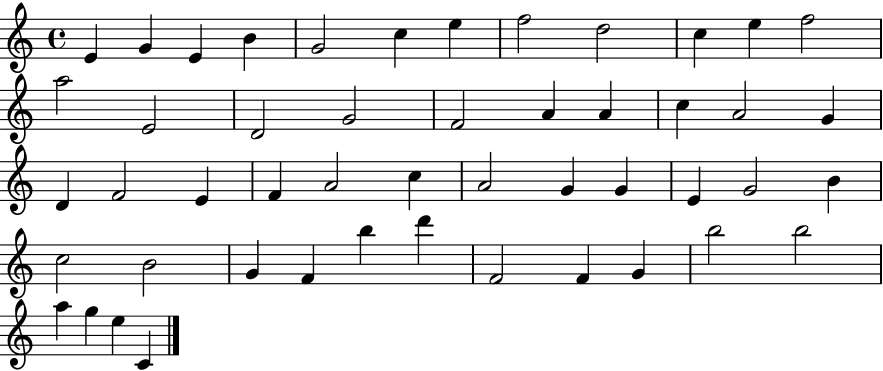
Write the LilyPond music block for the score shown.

{
  \clef treble
  \time 4/4
  \defaultTimeSignature
  \key c \major
  e'4 g'4 e'4 b'4 | g'2 c''4 e''4 | f''2 d''2 | c''4 e''4 f''2 | \break a''2 e'2 | d'2 g'2 | f'2 a'4 a'4 | c''4 a'2 g'4 | \break d'4 f'2 e'4 | f'4 a'2 c''4 | a'2 g'4 g'4 | e'4 g'2 b'4 | \break c''2 b'2 | g'4 f'4 b''4 d'''4 | f'2 f'4 g'4 | b''2 b''2 | \break a''4 g''4 e''4 c'4 | \bar "|."
}